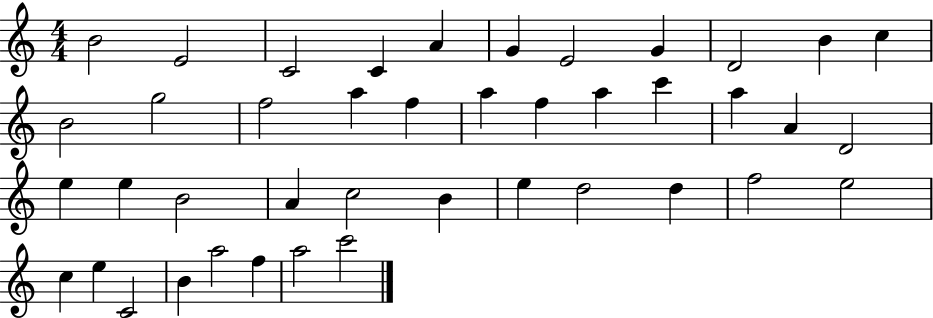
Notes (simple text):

B4/h E4/h C4/h C4/q A4/q G4/q E4/h G4/q D4/h B4/q C5/q B4/h G5/h F5/h A5/q F5/q A5/q F5/q A5/q C6/q A5/q A4/q D4/h E5/q E5/q B4/h A4/q C5/h B4/q E5/q D5/h D5/q F5/h E5/h C5/q E5/q C4/h B4/q A5/h F5/q A5/h C6/h